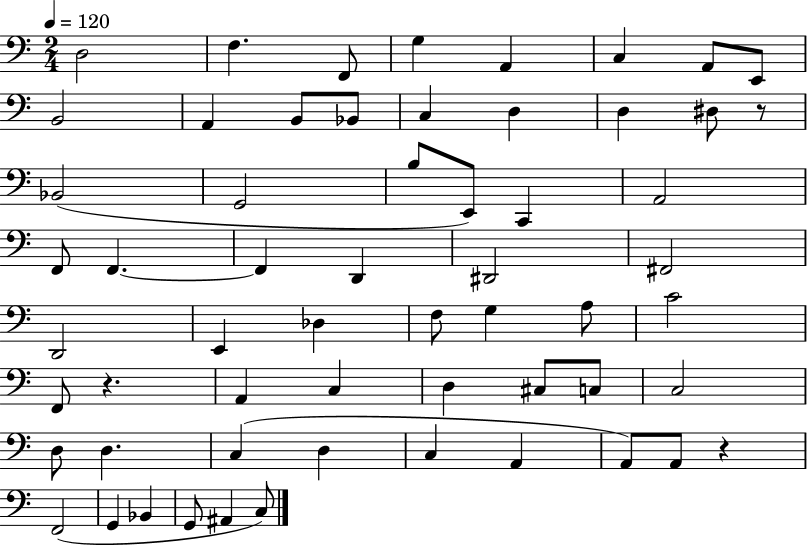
X:1
T:
M:2/4
L:1/8
Q:1/4=120
K:C clef=bass
D,4 | F,3 F,, | G,2 A,,2 | C,2 A,, E,, |
B,,4 | A,,2 B,, _B,, | C,2 D,2 | D,2 ^D, z |
(_B,,4 | G,,4 | B, E,,) C,,2 | A,,4 |
F,, F,,3- | F,,2 D,,2 | ^D,,4 | ^F,,4 |
D,,4 | E,,2 _D,2 | F, G,2 A, | C4 |
F,, z3 | A,,2 C,2 | D,2 ^C, =C, | C,4 |
D, D,3 | (C,2 D,2 | C,2 A,,2 | A,,) A,, z2 |
(F,,4 | G,,2 _B,,2 | G,, ^A,,2 C,) |]